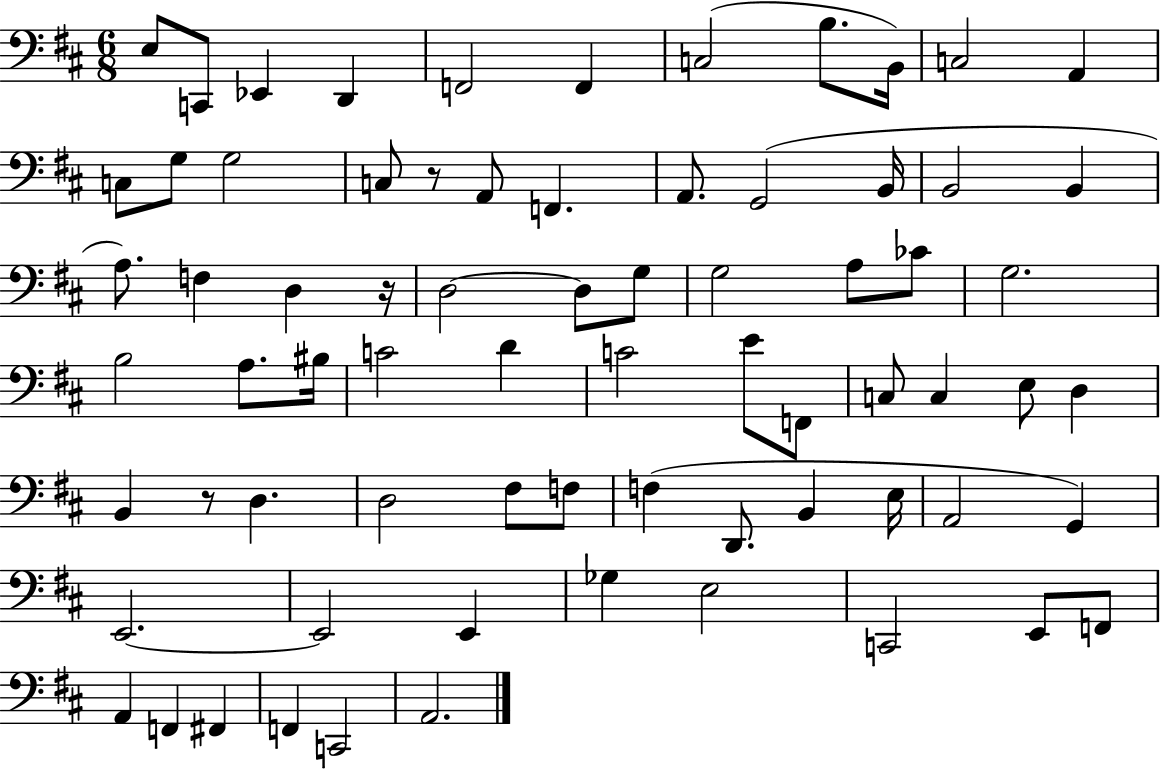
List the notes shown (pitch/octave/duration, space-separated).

E3/e C2/e Eb2/q D2/q F2/h F2/q C3/h B3/e. B2/s C3/h A2/q C3/e G3/e G3/h C3/e R/e A2/e F2/q. A2/e. G2/h B2/s B2/h B2/q A3/e. F3/q D3/q R/s D3/h D3/e G3/e G3/h A3/e Cb4/e G3/h. B3/h A3/e. B#3/s C4/h D4/q C4/h E4/e F2/e C3/e C3/q E3/e D3/q B2/q R/e D3/q. D3/h F#3/e F3/e F3/q D2/e. B2/q E3/s A2/h G2/q E2/h. E2/h E2/q Gb3/q E3/h C2/h E2/e F2/e A2/q F2/q F#2/q F2/q C2/h A2/h.